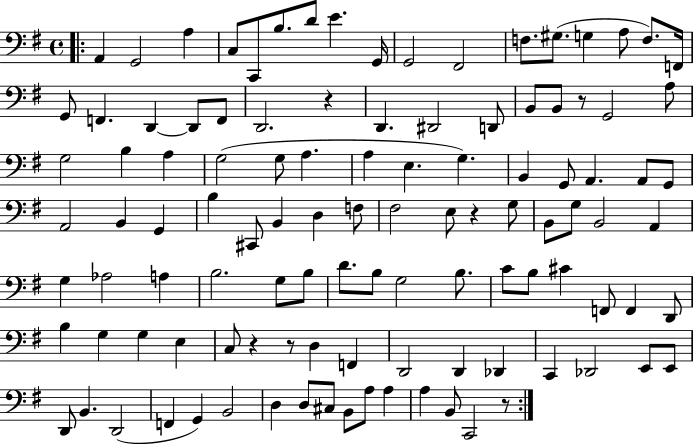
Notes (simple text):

A2/q G2/h A3/q C3/e C2/e B3/e. D4/e E4/q. G2/s G2/h F#2/h F3/e. G#3/e. G3/q A3/e F3/e. F2/s G2/e F2/q. D2/q D2/e F2/e D2/h. R/q D2/q. D#2/h D2/e B2/e B2/e R/e G2/h A3/e G3/h B3/q A3/q G3/h G3/e A3/q. A3/q E3/q. G3/q. B2/q G2/e A2/q. A2/e G2/e A2/h B2/q G2/q B3/q C#2/e B2/q D3/q F3/e F#3/h E3/e R/q G3/e B2/e G3/e B2/h A2/q G3/q Ab3/h A3/q B3/h. G3/e B3/e D4/e. B3/e G3/h B3/e. C4/e B3/e C#4/q F2/e F2/q D2/e B3/q G3/q G3/q E3/q C3/e R/q R/e D3/q F2/q D2/h D2/q Db2/q C2/q Db2/h E2/e E2/e D2/e B2/q. D2/h F2/q G2/q B2/h D3/q D3/e C#3/e B2/e A3/e A3/q A3/q B2/e C2/h R/e